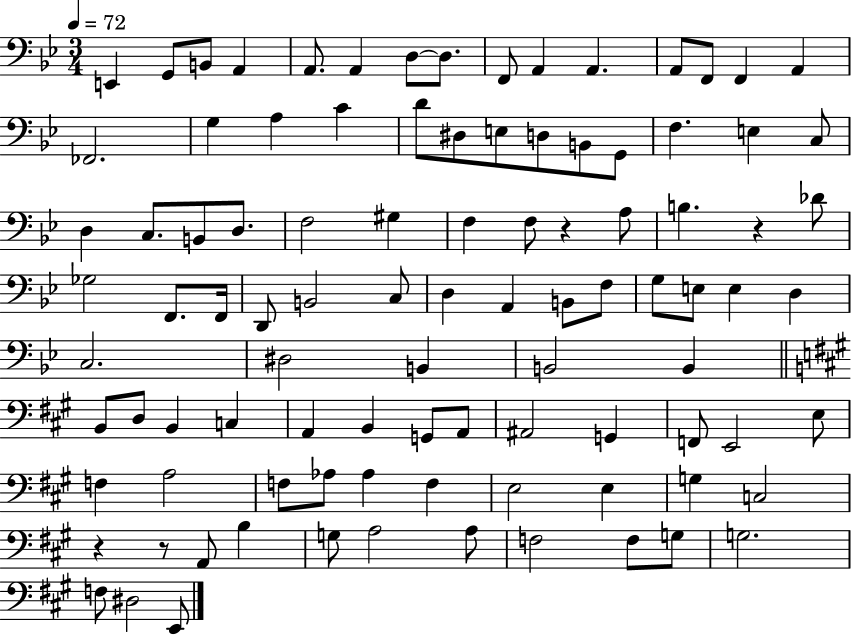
{
  \clef bass
  \numericTimeSignature
  \time 3/4
  \key bes \major
  \tempo 4 = 72
  e,4 g,8 b,8 a,4 | a,8. a,4 d8~ d8. | f,8 a,4 a,4. | a,8 f,8 f,4 a,4 | \break fes,2. | g4 a4 c'4 | d'8 dis8 e8 d8 b,8 g,8 | f4. e4 c8 | \break d4 c8. b,8 d8. | f2 gis4 | f4 f8 r4 a8 | b4. r4 des'8 | \break ges2 f,8. f,16 | d,8 b,2 c8 | d4 a,4 b,8 f8 | g8 e8 e4 d4 | \break c2. | dis2 b,4 | b,2 b,4 | \bar "||" \break \key a \major b,8 d8 b,4 c4 | a,4 b,4 g,8 a,8 | ais,2 g,4 | f,8 e,2 e8 | \break f4 a2 | f8 aes8 aes4 f4 | e2 e4 | g4 c2 | \break r4 r8 a,8 b4 | g8 a2 a8 | f2 f8 g8 | g2. | \break f8 dis2 e,8 | \bar "|."
}